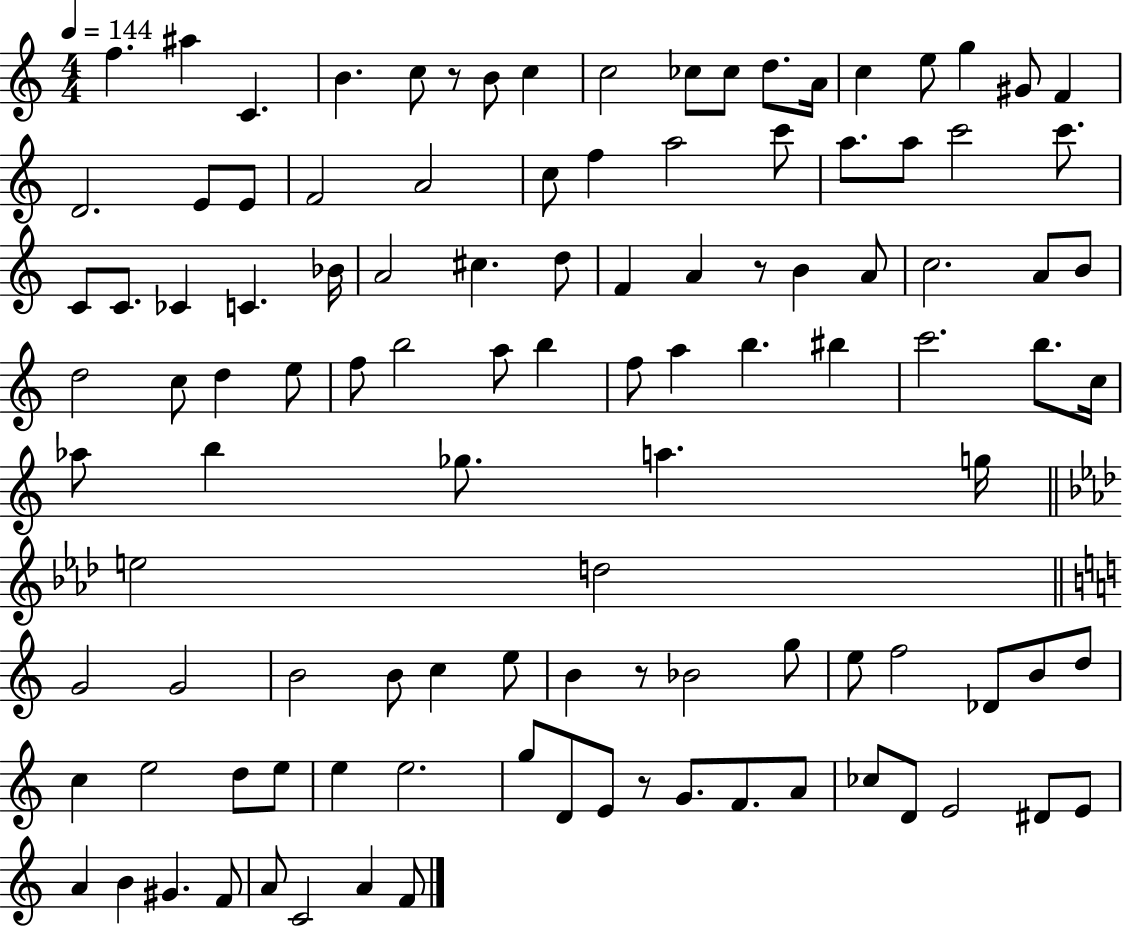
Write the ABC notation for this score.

X:1
T:
M:4/4
L:1/8
Q:1/4=144
K:C
f3 ^a2 C3 | B3 c z B c2 | c4 _c _c d3/2 A/2 | c2 e g2 ^G F2 |
D6 E E | F4 A4 | c f2 a4 c' | a3/2 a c'4 c'3/2 |
C C3/2 _C2 =C3 _B/2 | A4 ^c3 d | F2 A2 z B2 A | c6 A B |
d4 c d2 e | f b4 a b2 | f a2 b3 ^b2 | c'6 b3/2 c/2 |
_a b2 _g3/2 =a3 =g/2 ||
K:Ab
=e4 =d4 ||
K:C
G4 G4 | B4 B c2 e | B2 z _B4 g | e f4 _D B =d |
c2 e4 d e | e2 e6 | g D E z G3/2 F3/2 A | _c D E4 ^D E |
A2 B2 ^G3 F | A C4 A2 F |]